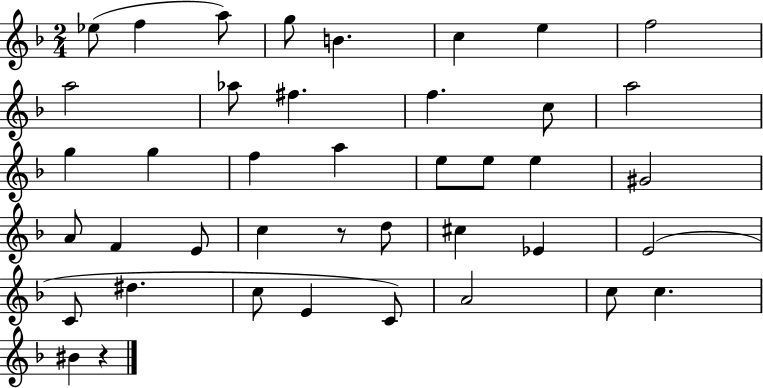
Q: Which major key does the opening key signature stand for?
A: F major